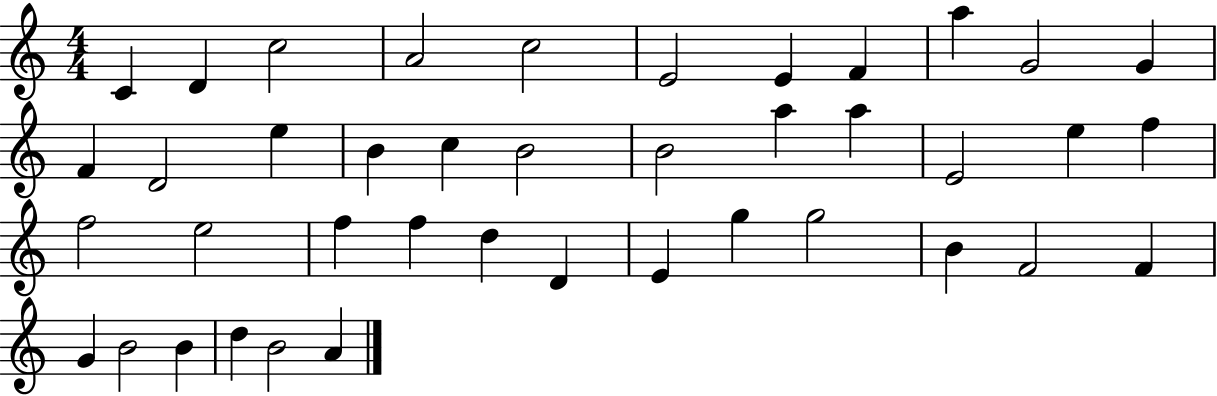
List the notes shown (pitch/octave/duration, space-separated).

C4/q D4/q C5/h A4/h C5/h E4/h E4/q F4/q A5/q G4/h G4/q F4/q D4/h E5/q B4/q C5/q B4/h B4/h A5/q A5/q E4/h E5/q F5/q F5/h E5/h F5/q F5/q D5/q D4/q E4/q G5/q G5/h B4/q F4/h F4/q G4/q B4/h B4/q D5/q B4/h A4/q